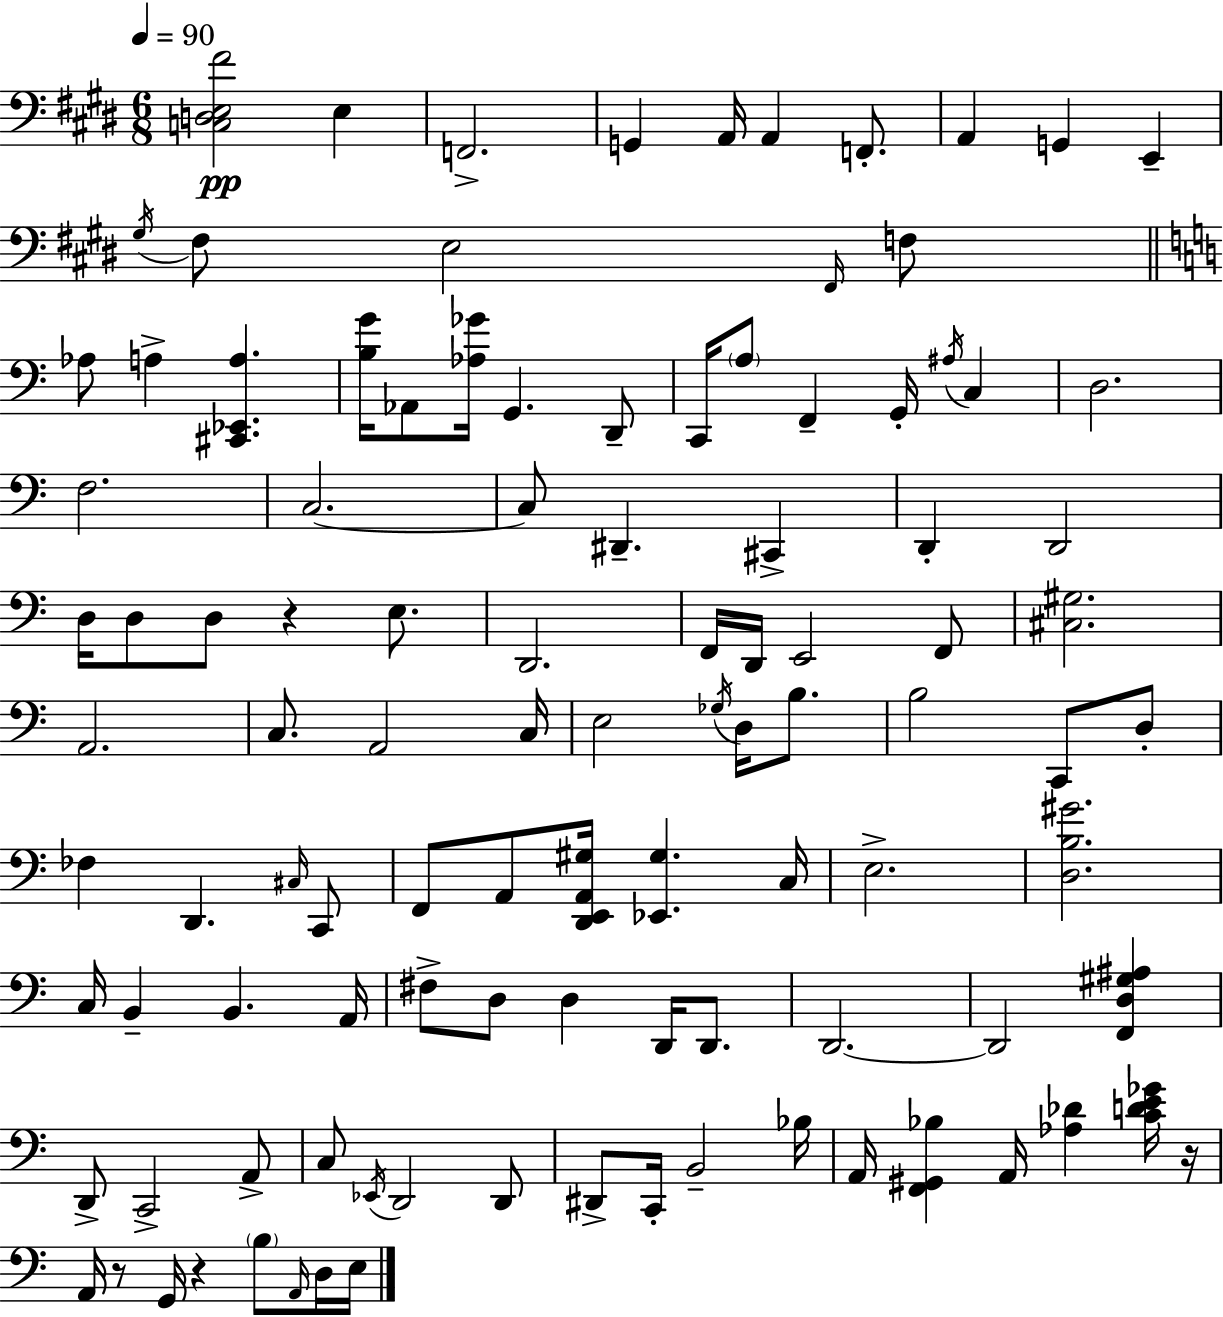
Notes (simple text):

[C3,D3,E3,F#4]/h E3/q F2/h. G2/q A2/s A2/q F2/e. A2/q G2/q E2/q {G#3/s} F#3/e E3/h {F#2/s} F3/e Ab3/e A3/q [C#2,Eb2,A3]/q. [B3,G4]/s Ab2/e [Ab3,Gb4]/s G2/q. D2/e C2/s A3/e F2/q G2/s {A#3/s} C3/q D3/h. F3/h. C3/h. C3/e D#2/q. C#2/q D2/q D2/h D3/s D3/e D3/e R/q E3/e. D2/h. F2/s D2/s E2/h F2/e [C#3,G#3]/h. A2/h. C3/e. A2/h C3/s E3/h {Gb3/s} D3/s B3/e. B3/h C2/e D3/e Fb3/q D2/q. {C#3/s} C2/e F2/e A2/e [D2,E2,A2,G#3]/s [Eb2,G#3]/q. C3/s E3/h. [D3,B3,G#4]/h. C3/s B2/q B2/q. A2/s F#3/e D3/e D3/q D2/s D2/e. D2/h. D2/h [F2,D3,G#3,A#3]/q D2/e C2/h A2/e C3/e {Eb2/s} D2/h D2/e D#2/e C2/s B2/h Bb3/s A2/s [F2,G#2,Bb3]/q A2/s [Ab3,Db4]/q [C4,D4,E4,Gb4]/s R/s A2/s R/e G2/s R/q B3/e {A2/s} D3/s E3/s